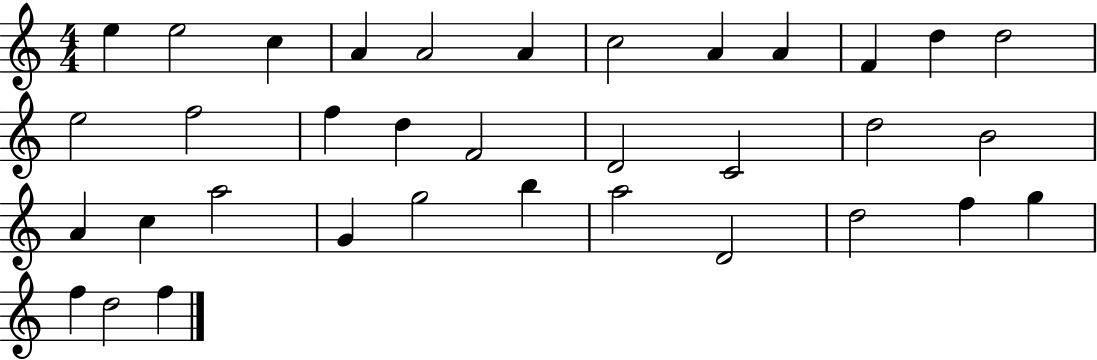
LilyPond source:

{
  \clef treble
  \numericTimeSignature
  \time 4/4
  \key c \major
  e''4 e''2 c''4 | a'4 a'2 a'4 | c''2 a'4 a'4 | f'4 d''4 d''2 | \break e''2 f''2 | f''4 d''4 f'2 | d'2 c'2 | d''2 b'2 | \break a'4 c''4 a''2 | g'4 g''2 b''4 | a''2 d'2 | d''2 f''4 g''4 | \break f''4 d''2 f''4 | \bar "|."
}